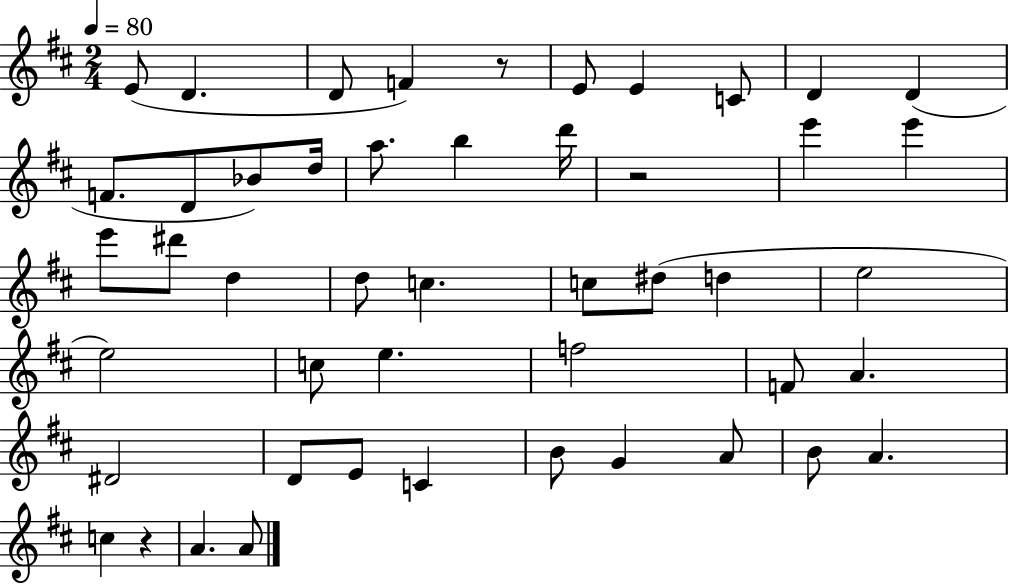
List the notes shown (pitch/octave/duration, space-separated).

E4/e D4/q. D4/e F4/q R/e E4/e E4/q C4/e D4/q D4/q F4/e. D4/e Bb4/e D5/s A5/e. B5/q D6/s R/h E6/q E6/q E6/e D#6/e D5/q D5/e C5/q. C5/e D#5/e D5/q E5/h E5/h C5/e E5/q. F5/h F4/e A4/q. D#4/h D4/e E4/e C4/q B4/e G4/q A4/e B4/e A4/q. C5/q R/q A4/q. A4/e